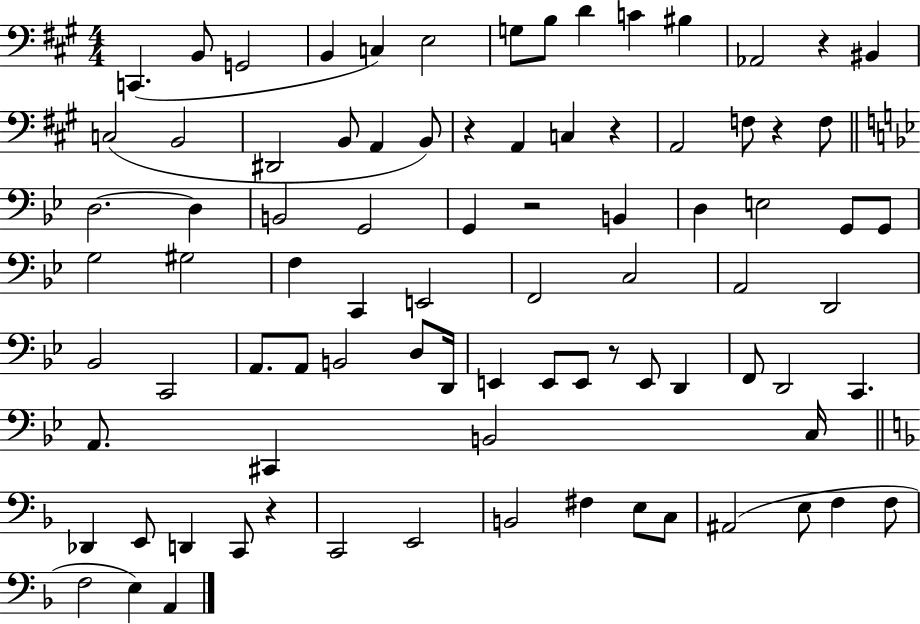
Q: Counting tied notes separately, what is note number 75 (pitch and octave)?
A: F3